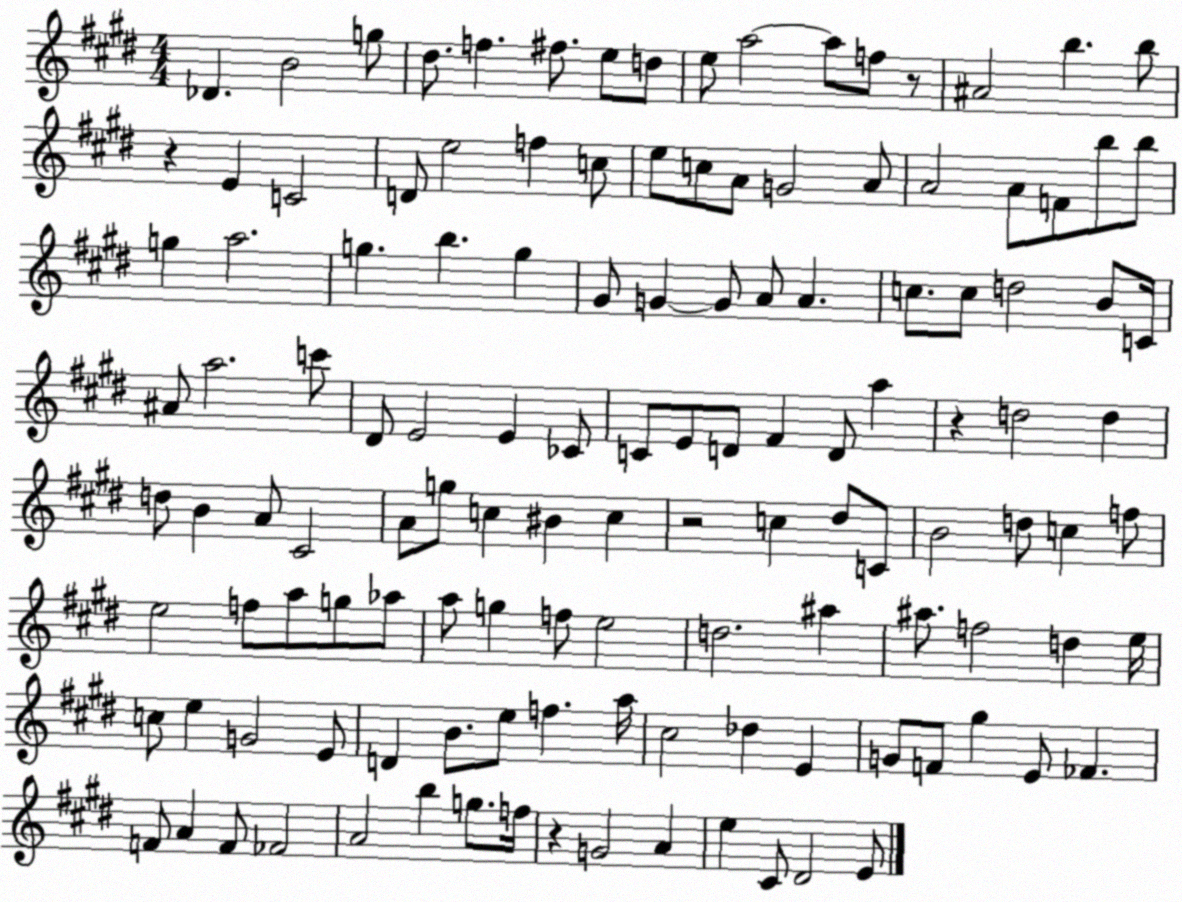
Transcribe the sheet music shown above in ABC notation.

X:1
T:
M:4/4
L:1/8
K:E
_D3 B4 =g | d3/2 =f3 ^f3/2 e =d | e a4- a =f z | ^A4 b3 b |
z2 E2 =C4 | =D e4 =f2 =c | e =c A =G4 A | A4 A =F b b |
=g2 a6 | =g3 b3 =g2 | G =G2- =G A A3 | =c3/2 =c =d4 B =C/2 |
^A =a6 =c' | D E4 E2 _C | =C E =D F2 =D a2 | z2 =d4 =d2 |
=d B2 A C4 | A =g =c2 ^B2 =c2 | z4 =c2 d =C | B4 =d =c2 =f |
e4 =f a =g _a | a =g2 =f e4 | =d6 ^a2 | ^a3/2 =f4 =d2 e/2 |
=c e2 =G4 E | =D2 B3/2 e =f3 a/2 | c4 _d2 E2 | =G =F ^g2 E _F3 |
=F A2 =F _F4 | A4 b2 =g3/2 =f/2 | z2 =G4 A2 | e2 C D4 E |]